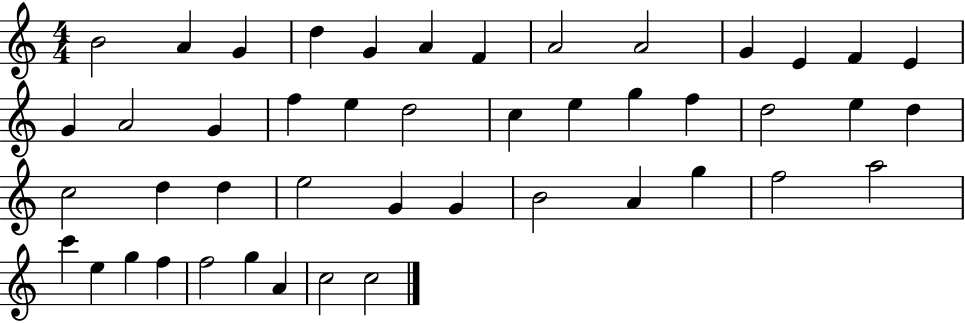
{
  \clef treble
  \numericTimeSignature
  \time 4/4
  \key c \major
  b'2 a'4 g'4 | d''4 g'4 a'4 f'4 | a'2 a'2 | g'4 e'4 f'4 e'4 | \break g'4 a'2 g'4 | f''4 e''4 d''2 | c''4 e''4 g''4 f''4 | d''2 e''4 d''4 | \break c''2 d''4 d''4 | e''2 g'4 g'4 | b'2 a'4 g''4 | f''2 a''2 | \break c'''4 e''4 g''4 f''4 | f''2 g''4 a'4 | c''2 c''2 | \bar "|."
}